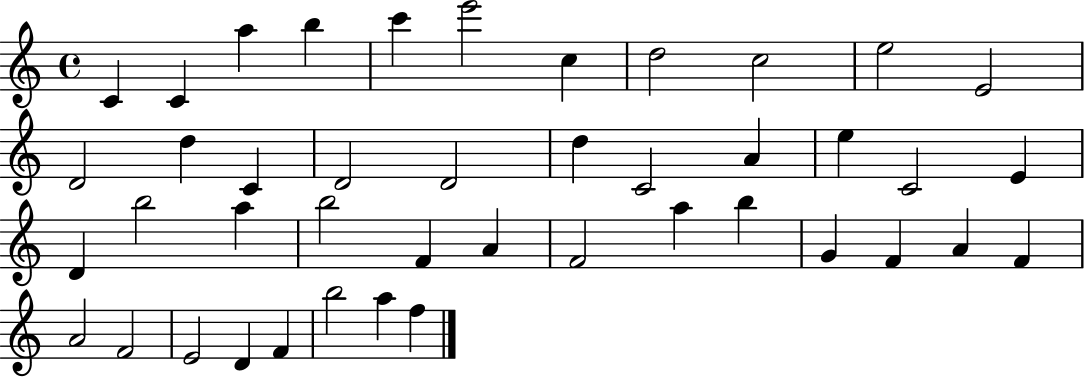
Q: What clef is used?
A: treble